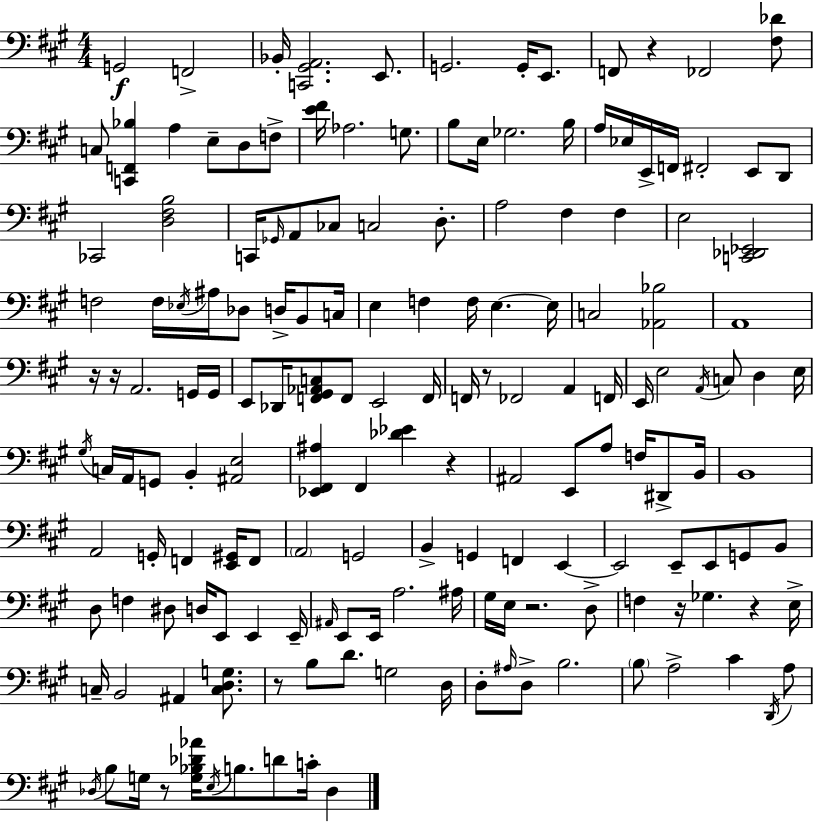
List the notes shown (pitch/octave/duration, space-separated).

G2/h F2/h Bb2/s [C2,G#2,A2]/h. E2/e. G2/h. G2/s E2/e. F2/e R/q Fb2/h [F#3,Db4]/e C3/e [C2,F2,Bb3]/q A3/q E3/e D3/e F3/e [E4,F#4]/s Ab3/h. G3/e. B3/e E3/s Gb3/h. B3/s A3/s Eb3/s E2/s F2/s F#2/h E2/e D2/e Cb2/h [D3,F#3,B3]/h C2/s {Gb2/s} A2/e Cb3/e C3/h D3/e. A3/h F#3/q F#3/q E3/h [C2,Db2,Eb2]/h F3/h F3/s {Eb3/s} A#3/s Db3/e D3/s B2/e C3/s E3/q F3/q F3/s E3/q. E3/s C3/h [Ab2,Bb3]/h A2/w R/s R/s A2/h. G2/s G2/s E2/e Db2/s [F2,G#2,Ab2,C3]/e F2/e E2/h F2/s F2/s R/e Fb2/h A2/q F2/s E2/s E3/h {A2/s} C3/e D3/q E3/s {G#3/s} C3/s A2/s G2/e B2/q [A#2,E3]/h [Eb2,F#2,A#3]/q F#2/q [Db4,Eb4]/q R/q A#2/h E2/e A3/e F3/s D#2/e B2/s B2/w A2/h G2/s F2/q [E2,G#2]/s F2/e A2/h G2/h B2/q G2/q F2/q E2/q E2/h E2/e E2/e G2/e B2/e D3/e F3/q D#3/e D3/s E2/e E2/q E2/s {A#2/s} E2/e E2/s A3/h. A#3/s G#3/s E3/s R/h. D3/e F3/q R/s Gb3/q. R/q E3/s C3/s B2/h A#2/q [C3,D3,G3]/e. R/e B3/e D4/e. G3/h D3/s D3/e {A#3/s} D3/e B3/h. B3/e A3/h C#4/q {D2/s} A3/e {Db3/s} B3/e G3/s R/e [G3,Bb3,Db4,Ab4]/s {E3/s} B3/e. D4/e C4/s Db3/q